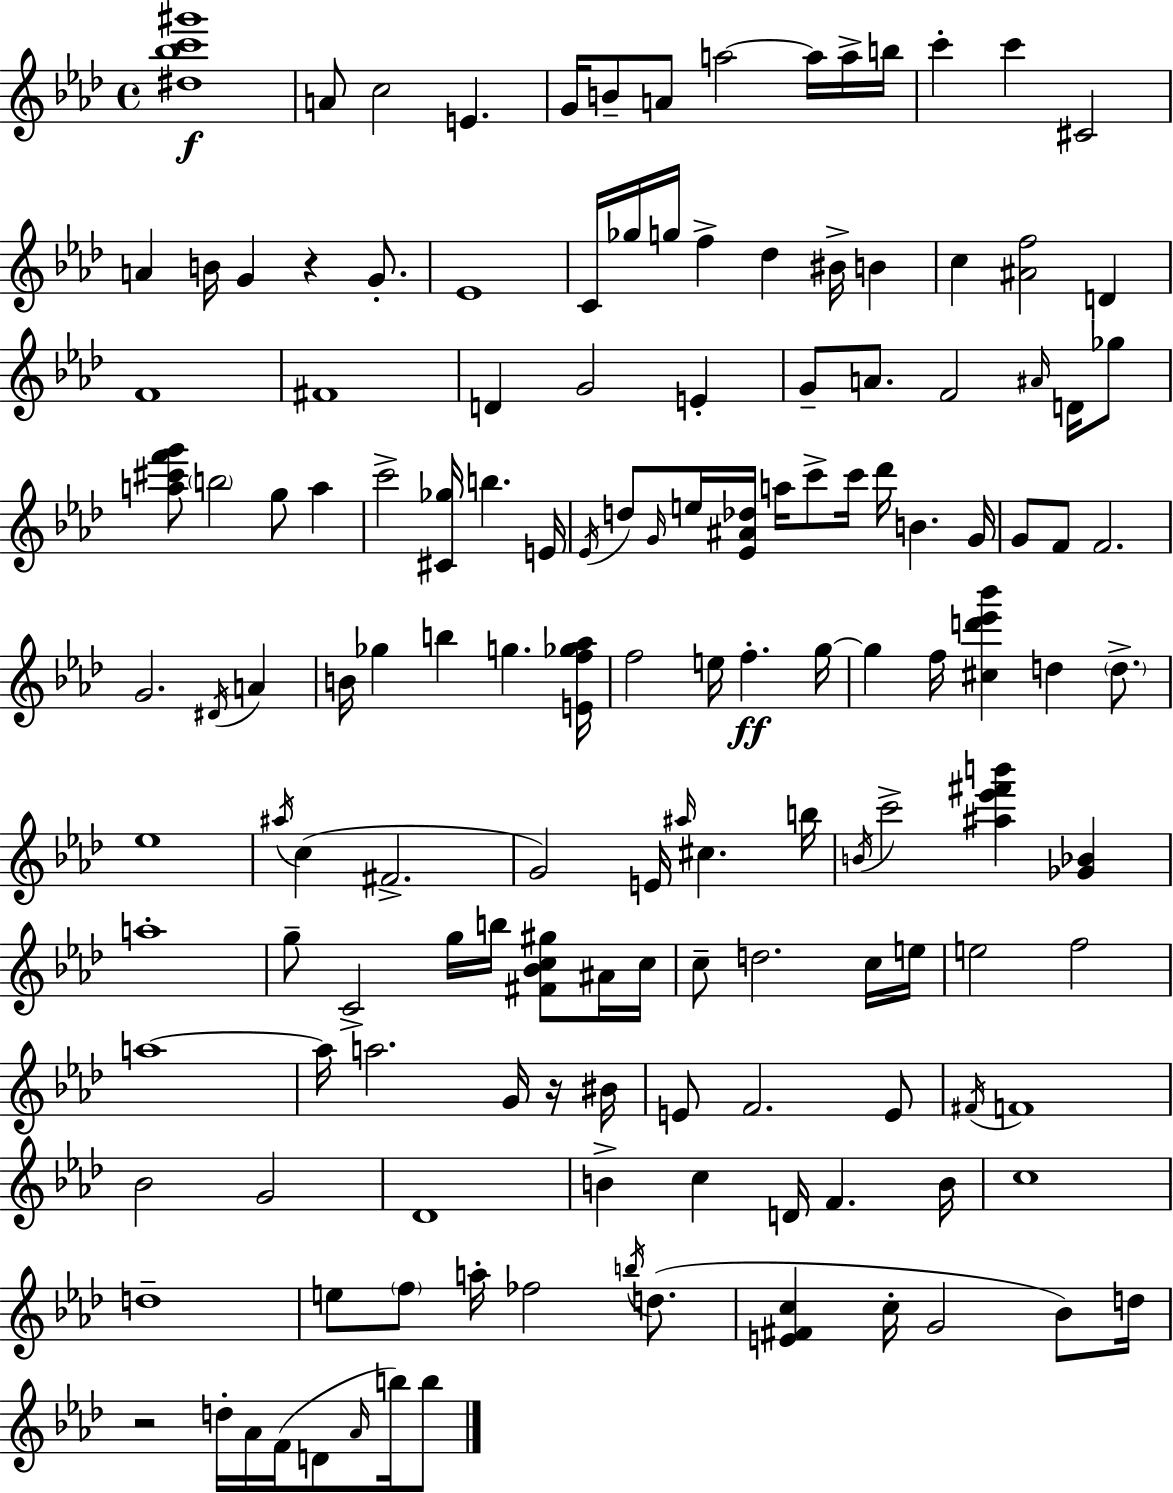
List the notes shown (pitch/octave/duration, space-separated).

[D#5,Bb5,C6,G#6]/w A4/e C5/h E4/q. G4/s B4/e A4/e A5/h A5/s A5/s B5/s C6/q C6/q C#4/h A4/q B4/s G4/q R/q G4/e. Eb4/w C4/s Gb5/s G5/s F5/q Db5/q B#4/s B4/q C5/q [A#4,F5]/h D4/q F4/w F#4/w D4/q G4/h E4/q G4/e A4/e. F4/h {A#4/s} D4/s Gb5/e [A5,C#6,F6,G6]/e B5/h G5/e A5/q C6/h [C#4,Gb5]/s B5/q. E4/s {Eb4/s} D5/e {G4/s} E5/s [Eb4,A#4,Db5]/s A5/s C6/e C6/s Db6/s B4/q. G4/s G4/e F4/e F4/h. G4/h. {D#4/s} A4/q B4/s Gb5/q B5/q G5/q. [E4,F5,Gb5,Ab5]/s F5/h E5/s F5/q. G5/s G5/q F5/s [C#5,D6,Eb6,Bb6]/q D5/q D5/e. Eb5/w {A#5/s} C5/q F#4/h. G4/h E4/s {A#5/s} C#5/q. B5/s {B4/s} C6/h [A#5,Eb6,F#6,B6]/q [Gb4,Bb4]/q A5/w G5/e C4/h G5/s B5/s [F#4,Bb4,C5,G#5]/e A#4/s C5/s C5/e D5/h. C5/s E5/s E5/h F5/h A5/w A5/s A5/h. G4/s R/s B#4/s E4/e F4/h. E4/e {F#4/s} F4/w Bb4/h G4/h Db4/w B4/q C5/q D4/s F4/q. B4/s C5/w D5/w E5/e F5/e A5/s Fb5/h {B5/s} D5/e. [E4,F#4,C5]/q C5/s G4/h Bb4/e D5/s R/h D5/s Ab4/s F4/s D4/e {Ab4/s} B5/s B5/e